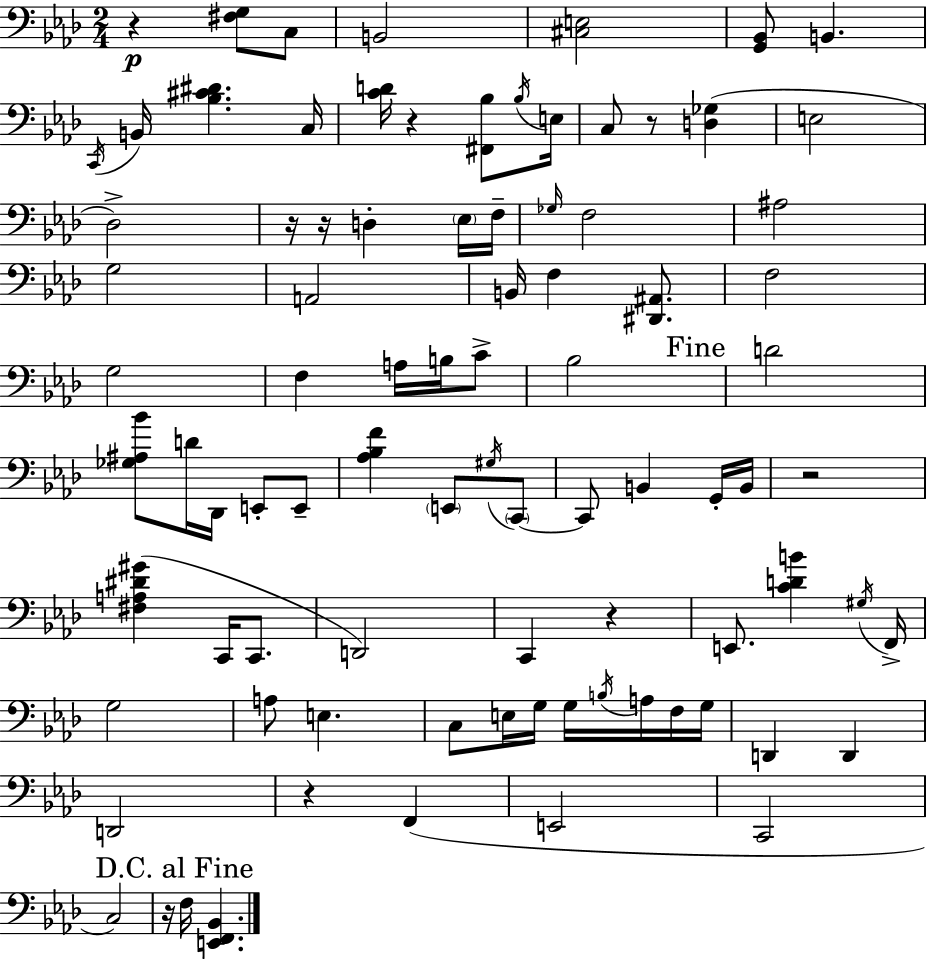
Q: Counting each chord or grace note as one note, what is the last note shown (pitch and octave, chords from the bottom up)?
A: [E2,F2,Bb2]